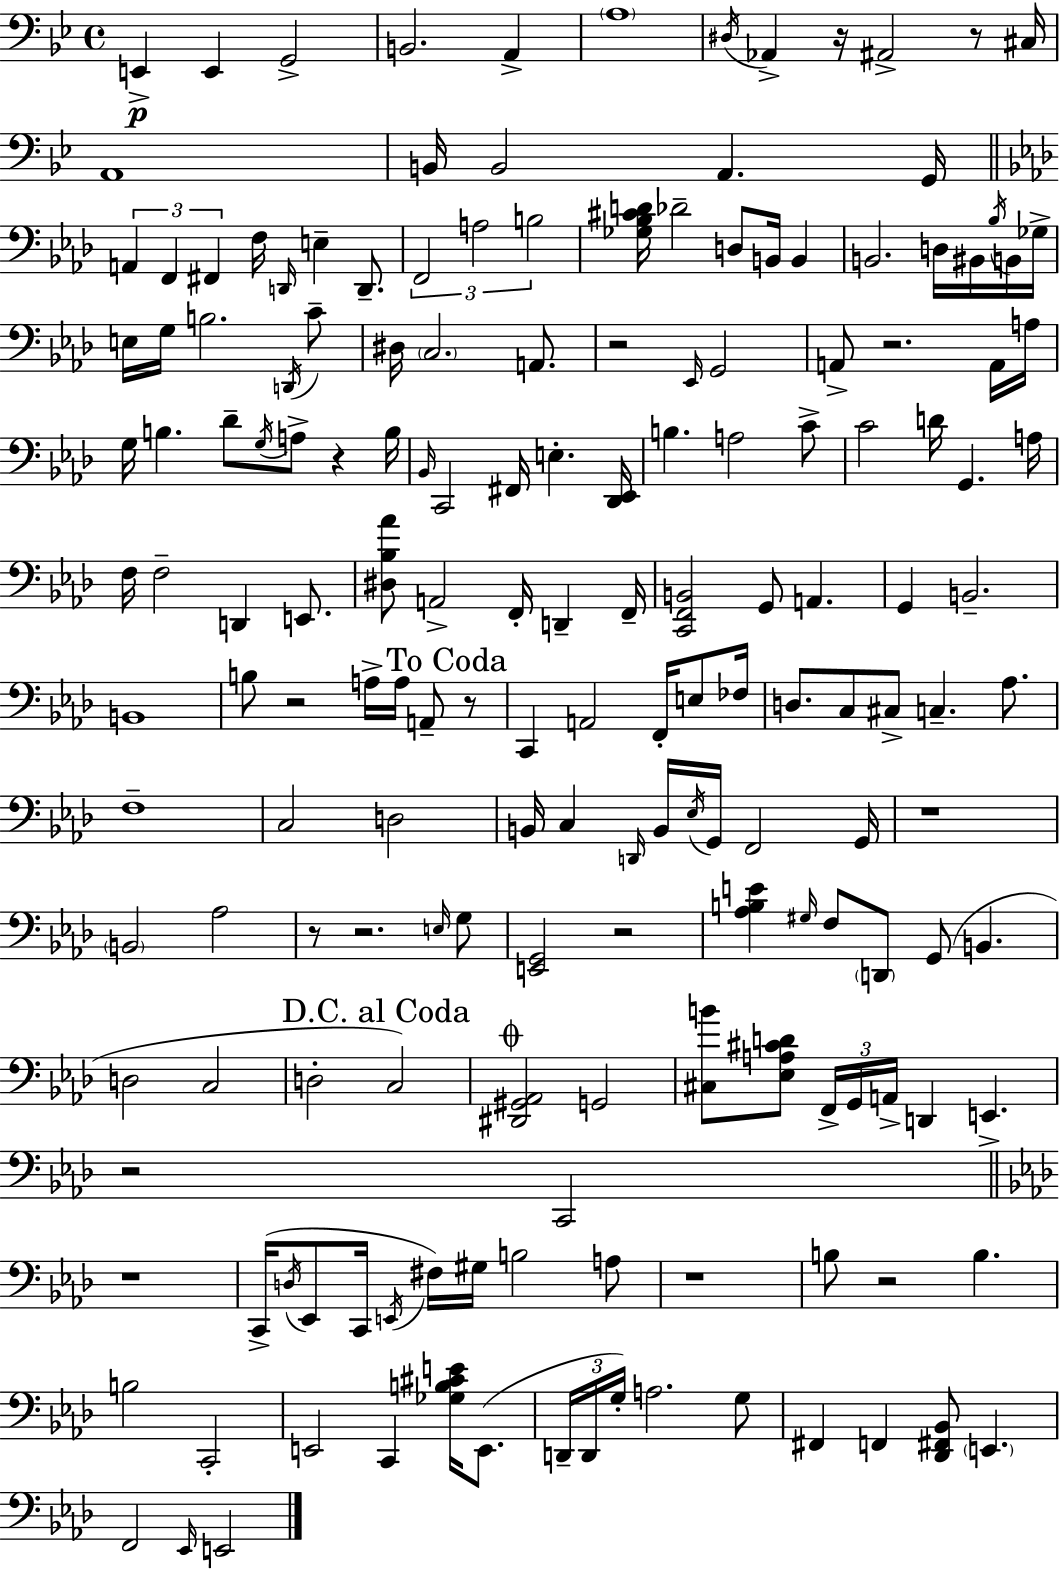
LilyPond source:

{
  \clef bass
  \time 4/4
  \defaultTimeSignature
  \key g \minor
  e,4->\p e,4 g,2-> | b,2. a,4-> | \parenthesize a1 | \acciaccatura { dis16 } aes,4-> r16 ais,2-> r8 cis16 | \break a,1 | b,16 b,2 a,4. g,16 | \bar "||" \break \key f \minor \tuplet 3/2 { a,4 f,4 fis,4 } f16 \grace { d,16 } e4-- d,8.-- | \tuplet 3/2 { f,2 a2 b2 } | <ges bes cis' d'>16 des'2-- d8 b,16 b,4 | b,2. d16 bis,16 \acciaccatura { bes16 } b,16 ges16-> | \break e16 g16 b2. \acciaccatura { d,16 } c'8-- | dis16 \parenthesize c2. a,8. | r2 \grace { ees,16 } g,2 | a,8-> r2. a,16 a16 | \break g16 b4. des'8-- \acciaccatura { g16 } a8-> r4 b16 | \grace { bes,16 } c,2 fis,16 e4.-. <des, ees,>16 | b4. a2 c'8-> | c'2 d'16 g,4. a16 | \break f16 f2-- d,4 e,8. | <dis bes aes'>8 a,2-> f,16-. d,4-- f,16-- | <c, f, b,>2 g,8 a,4. | g,4 b,2.-- | \break b,1 | b8 r2 a16-> a16 a,8-- r8 | \once \override Score.RehearsalMark.break-visibility = #begin-of-line-invisible \once \override Score.RehearsalMark.self-alignment-X = #RIGHT \mark "To Coda" c,4 a,2 f,16-. e8 fes16 | d8. c8 cis8-> c4.-- aes8. | \break f1-- | c2 d2 | b,16 c4 \grace { d,16 } b,16 \acciaccatura { ees16 } g,16 f,2 g,16 | r1 | \break \parenthesize b,2 aes2 | r8 r2. \grace { e16 } g8 | <e, g,>2 r2 | <aes b e'>4 \grace { gis16 } f8 \parenthesize d,8 g,8( b,4. | \break d2 c2 | d2-. c2) | \once \override Score.RehearsalMark.break-visibility = #begin-of-line-invisible \once \override Score.RehearsalMark.self-alignment-X = #RIGHT \mark "D.C. al Coda" <>^\markup { \musicglyph "scripts.coda" } <dis, gis, aes,>2 g,2 | <cis b'>8 <ees a cis' d'>8 \tuplet 3/2 { f,16-> g,16 a,16-> } d,4 e,4.-> | \break r2 c,2 | \bar "||" \break \key f \minor r1 | c,16->( \acciaccatura { d16 } ees,8 c,16 \acciaccatura { e,16 } fis16) gis16 b2 a8 | r1 | b8 r2 b4. | \break b2 c,2-. | e,2 c,4 <ges b cis' e'>16 e,8.( | \tuplet 3/2 { d,16-- d,16 g16-.) } a2. g8 | fis,4 f,4 <des, fis, bes,>8 \parenthesize e,4. | \break f,2 \grace { ees,16 } e,2 | \bar "|."
}